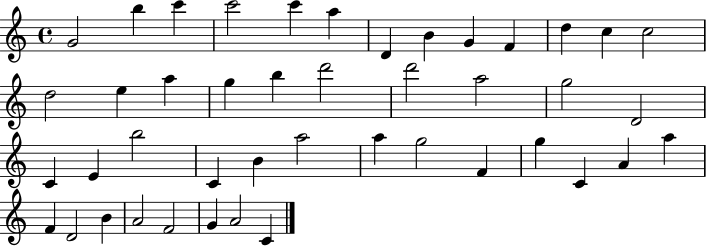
X:1
T:
M:C
L:1/8
K:C
G4 b2 c'2 | c'4 c'2 a2 | D2 B2 G2 F2 | d2 c2 c4 |
d4 e2 a2 | g2 b2 d'4 | d'4 a4 | g4 D4 |
C2 E2 b4 | C2 B2 a4 | a2 g4 F2 | g2 C2 A2 a2 |
F2 D4 B2 | A4 F4 | G2 A4 C2 |]